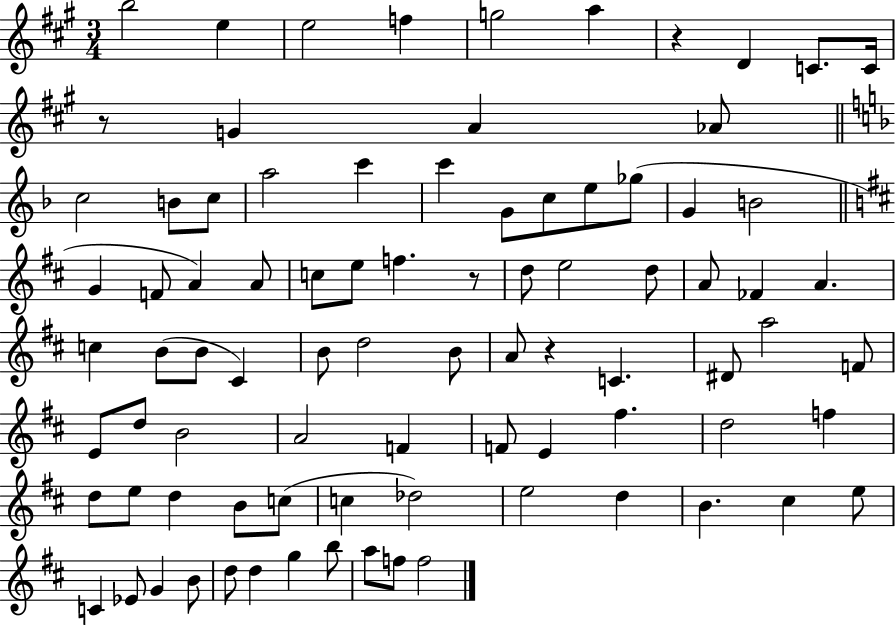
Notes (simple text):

B5/h E5/q E5/h F5/q G5/h A5/q R/q D4/q C4/e. C4/s R/e G4/q A4/q Ab4/e C5/h B4/e C5/e A5/h C6/q C6/q G4/e C5/e E5/e Gb5/e G4/q B4/h G4/q F4/e A4/q A4/e C5/e E5/e F5/q. R/e D5/e E5/h D5/e A4/e Fb4/q A4/q. C5/q B4/e B4/e C#4/q B4/e D5/h B4/e A4/e R/q C4/q. D#4/e A5/h F4/e E4/e D5/e B4/h A4/h F4/q F4/e E4/q F#5/q. D5/h F5/q D5/e E5/e D5/q B4/e C5/e C5/q Db5/h E5/h D5/q B4/q. C#5/q E5/e C4/q Eb4/e G4/q B4/e D5/e D5/q G5/q B5/e A5/e F5/e F5/h